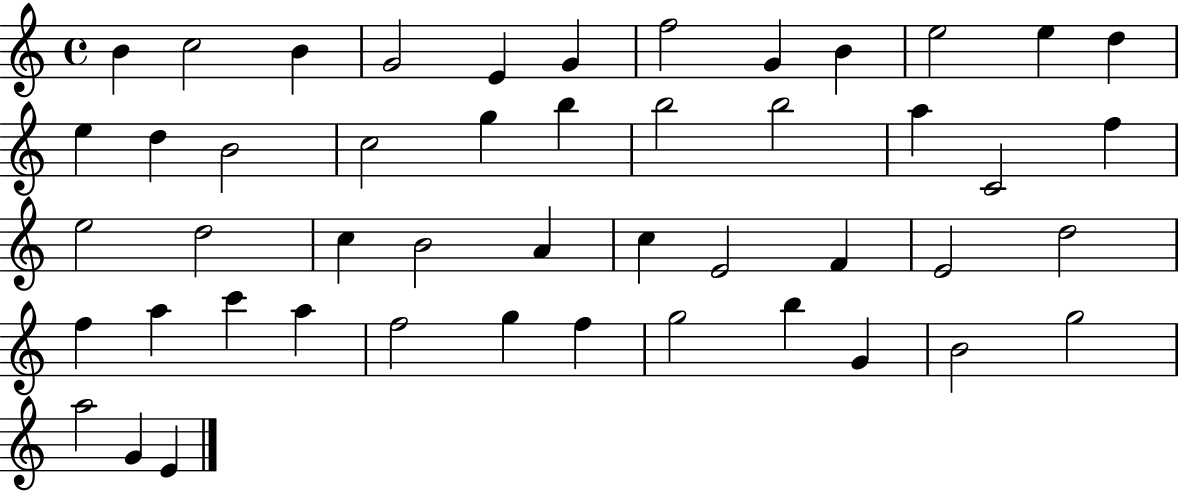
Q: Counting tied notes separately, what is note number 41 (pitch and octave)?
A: G5